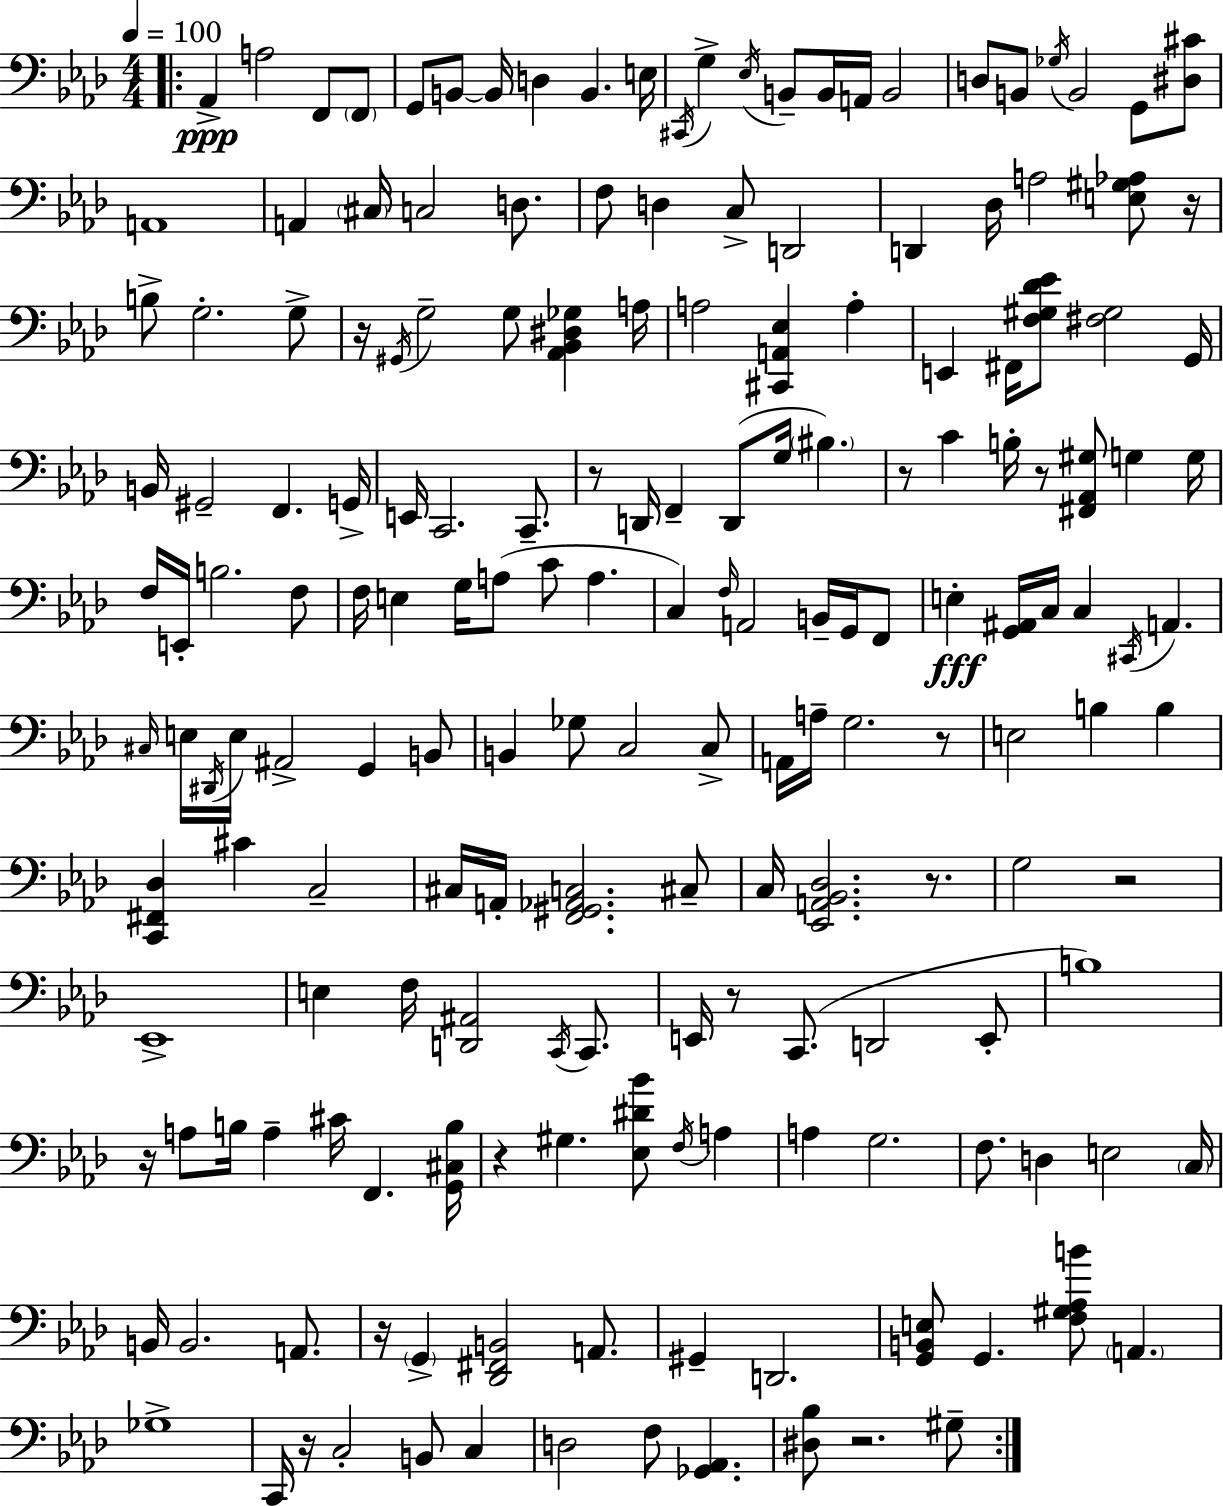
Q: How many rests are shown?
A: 14